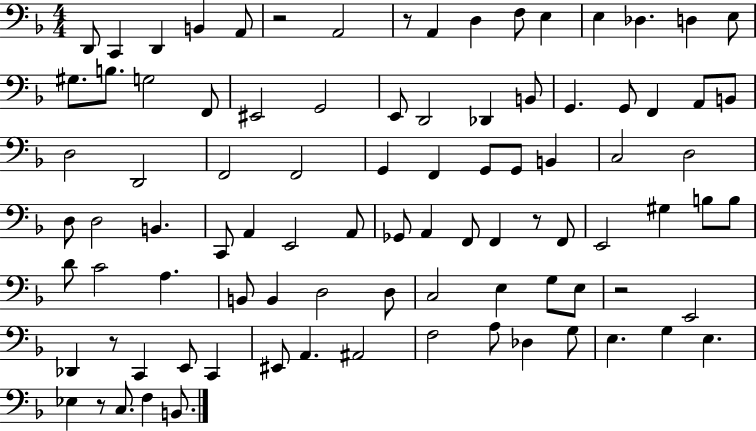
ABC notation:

X:1
T:
M:4/4
L:1/8
K:F clef=bass
D,, C,,2 D,,2 =B,,2 A,, | z4 A,,4 | z A,,2 D,2 F, E,2 | E,2 _D,3 =D,2 E, |
^G,3/2 =B,3/2 =G,4 F,, | ^E,,4 G,,4 | E,, D,,4 _D,,2 =B,, | G,,3 G,, F,,2 A,, =B,, |
D,4 D,,4 | F,,4 F,,4 | G,,2 F,,2 G,, G,, =B,,2 | C,4 D,4 |
D, D,4 =B,,3 | C,, A,,2 E,,4 A,, | _G,, A,,2 F,, F,,2 z F,, | E,,4 ^G,2 =B, =B, |
D C4 A,3 | =B,, =B,,2 D,4 D, | C,4 E,2 G, E, | z4 E,,4 |
_D,,2 z C,,2 E,, C,,2 | ^E,, A,,3 ^A,,4 | F,4 A, _D,2 G, | E,3 G,2 E,3 |
_E,2 z C,3/2 F,2 =B,,3/2 |]